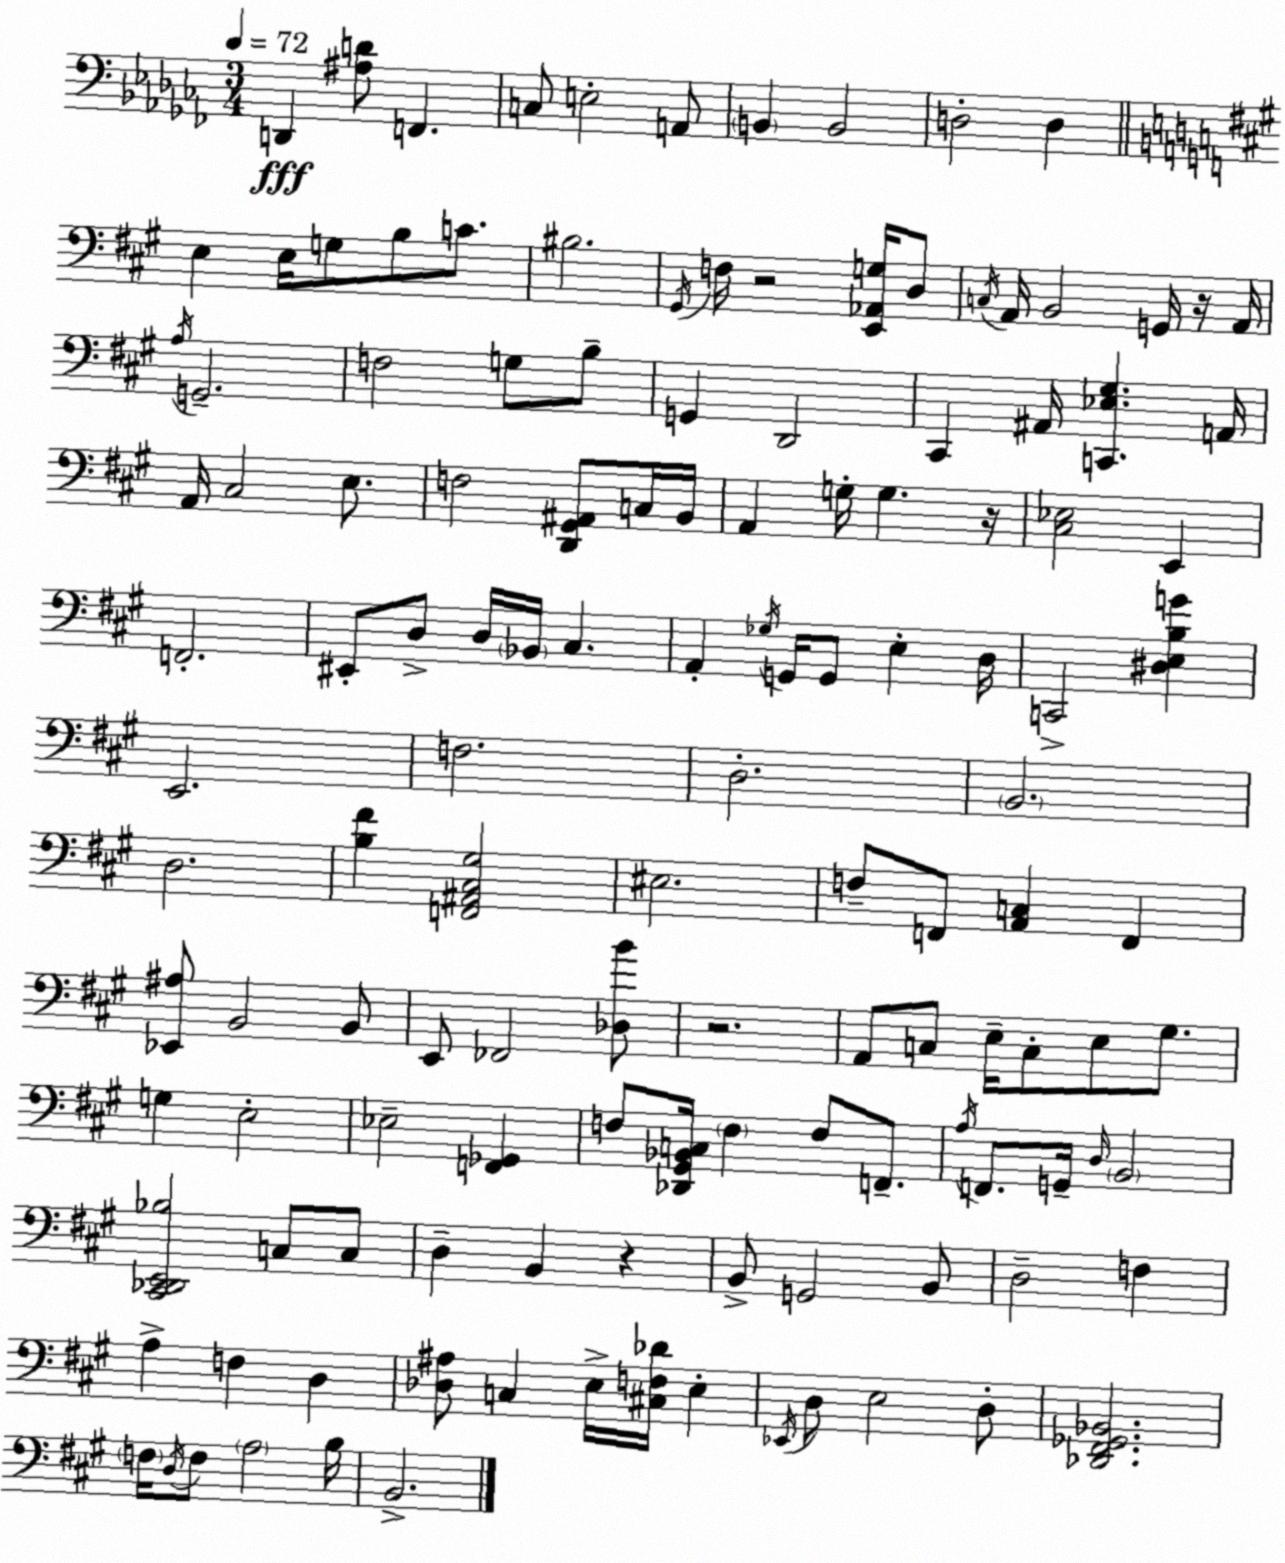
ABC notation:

X:1
T:
M:3/4
L:1/8
Q:1/4=72
K:Abm clef=bass
!fff!=D,,2 [^A,=D] =F,,3 | =C, .=E,4 =A,, | =B,,2 =B,,4 | .=D,4 =D,2 ||
K:A clef=bass
E,2 E,/2 =G, B, =C3/2 | ^B,6 | {/G,,/2} =F,/2 z4 [E,,_A,,=G,]/2 D, | {/=C,/2} A,,/2 B,,4 =G,,/2 z/2 A,,/2 |
{/A,/2} !tenuto!=G,,6 | =F,4 =G, !tenuto!B, | =G,,2 D,,4 | C,,2 ^A,,/2 [=C,,_E,G,]3 =A,,/2 |
A,,/2 C,4 E,3/2 | =F,4 [D,,G,,^A,,] =C,/2 B,,/2 | A,,2 .=G,/2 =G,3 z/2 | [C,_E,]4 =E,,2 |
.=F,,6 | .^E,, !accent!D, D,/2 _B,,/2 C,3 | .A,,2 {/_G,/2} =G,,/2 =G,, .E,2 D,/2 | !accent!=C,,4 [^D,E,B,=G]2 |
E,,6 | =F,6 | .D,6 | B,,6 |
D,6 | [B,F]2 [=F,,^A,,C,G,]4 | ^E,6 | !tenuto!=F, =F,, [A,,=C,]2 =F,,2 |
[_E,,^A,] B,,4 B,, | E,, _F,,4 [_D,B] | z6 | A,, =C, !tenuto!E,/2 .=C, E, G,3/2 |
=G,2 .E,4 | !tenuto!_E,4 [=F,,_G,,]2 | =F, [_D,,G,,_B,,=C,]/2 =F,2 =F, !tenuto!=F,,3/2 | {/A,/2} =F,,3/2 !tenuto!=G,,/2 {D,/2} B,,4 |
[C,,_D,,E,,_B,]4 =C, =C, | !tenuto!D,2 B,,2 z2 | !accent!B,, =G,,4 B,, | !tenuto!D,4 =F,2 |
!accent!A,2 =F,2 D,2 | [_D,^A,] =C,2 !accent!E,/2 [^C,=F,_D]/2 .E,2 | {/_E,,/2} D, =E,4 .D, | [_D,,F,,_G,,_B,,]6 |
=F,/2 {/D,/2} =F, A,4 B,/2 | !accent!B,,6 |]